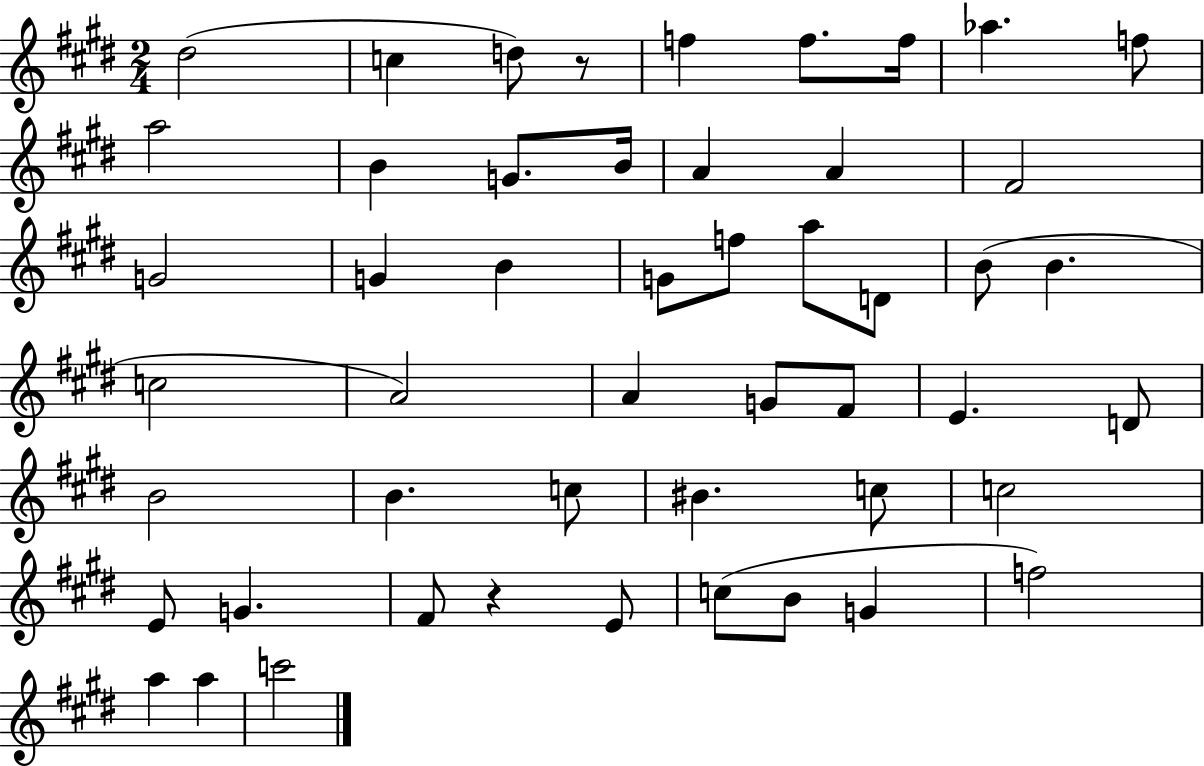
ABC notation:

X:1
T:
M:2/4
L:1/8
K:E
(d4 | =c2 =d) z | =f2 =f3/2 =f/2 | _a3 =f |
a4 | B2 =G3/2 B/2 | A2 A2 | F4 |
=G4 | =G2 B2 | =G =f a =D | (B B3 |
=c4 | A4) | A2 =G F | E3 =D |
B4 | B3 =c | ^B3 =c | =c4 |
E =G3 | F z2 E | (=c B =G2 | =f4) |
a2 a2 | =c'4 |]